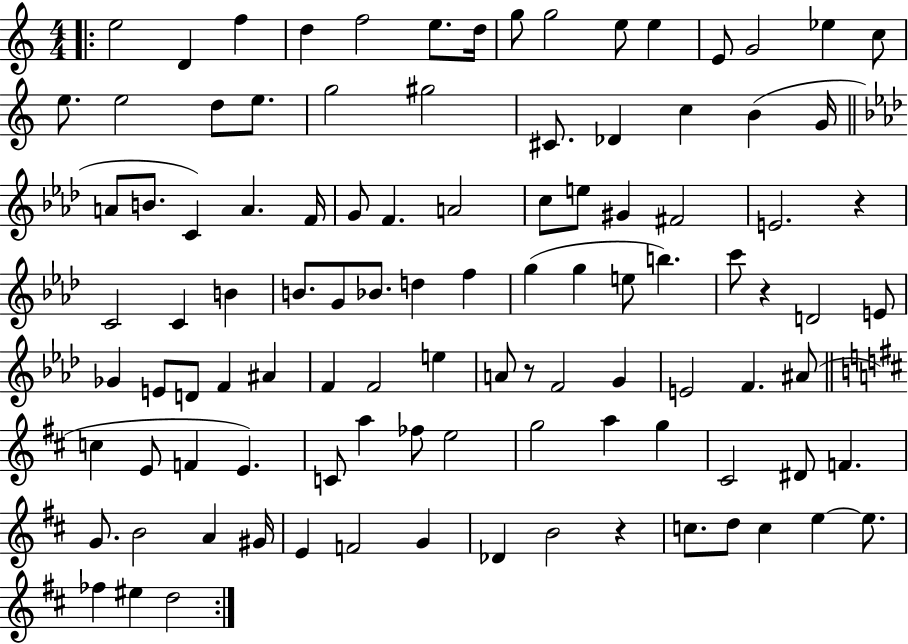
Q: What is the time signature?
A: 4/4